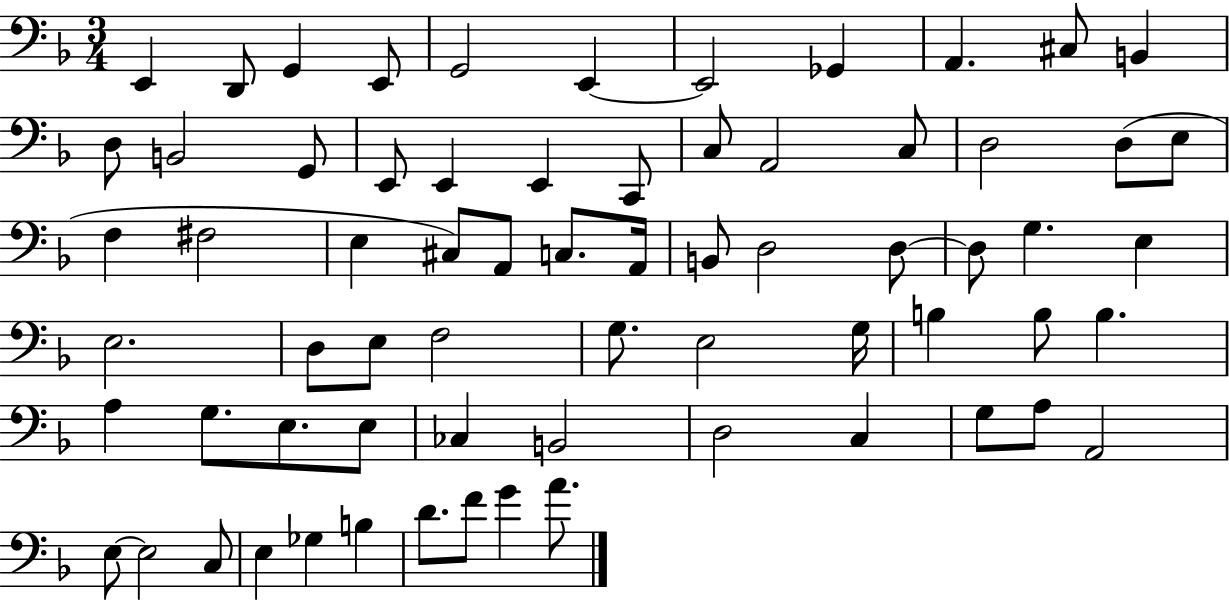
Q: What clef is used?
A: bass